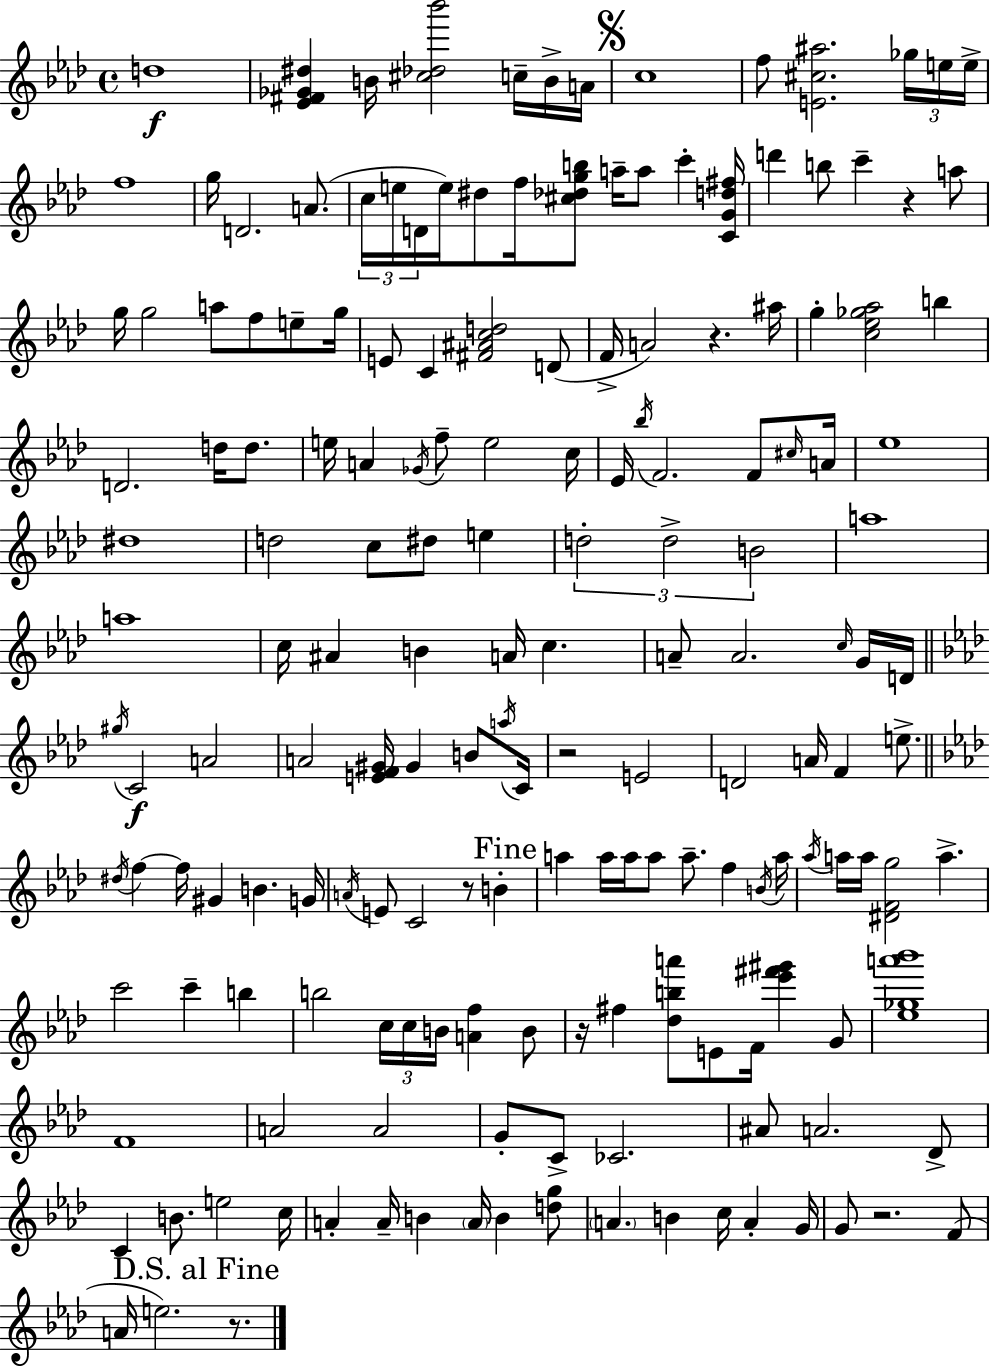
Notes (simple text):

D5/w [Eb4,F#4,Gb4,D#5]/q B4/s [C#5,Db5,Bb6]/h C5/s B4/s A4/s C5/w F5/e [E4,C#5,A#5]/h. 3(Gb5/s E5/s E5/s) F5/w G5/s D4/h. A4/e. 3(C5/s E5/s D4/s) E5/s D#5/e F5/s [C#5,Db5,G5,B5]/e A5/s A5/e C6/q [C4,G4,D5,F#5]/s D6/q B5/e C6/q R/q A5/e G5/s G5/h A5/e F5/e E5/e G5/s E4/e C4/q [F#4,A#4,C5,D5]/h D4/e F4/s A4/h R/q. A#5/s G5/q [C5,Eb5,Gb5,Ab5]/h B5/q D4/h. D5/s D5/e. E5/s A4/q {Gb4/s} F5/e E5/h C5/s Eb4/s {Bb5/s} F4/h. F4/e {C#5/s} A4/s Eb5/w D#5/w D5/h C5/e D#5/e E5/q 3(D5/h D5/h B4/h) A5/w A5/w C5/s A#4/q B4/q A4/s C5/q. A4/e A4/h. {C5/s} G4/s D4/s {G#5/s} C4/h A4/h A4/h [E4,F4,G#4]/s G#4/q B4/e {A5/s} C4/s R/h E4/h D4/h A4/s F4/q E5/e. {D#5/s} F5/q F5/s G#4/q B4/q. G4/s {A4/s} E4/e C4/h R/e B4/q A5/q A5/s A5/s A5/e A5/e. F5/q {B4/s} A5/s {Ab5/s} A5/s A5/s [D#4,F4,G5]/h A5/q. C6/h C6/q B5/q B5/h 3(C5/s C5/s B4/s) [A4,F5]/q B4/e R/s F#5/q [Db5,B5,A6]/e E4/e F4/s [Eb6,F#6,G#6]/q G4/e [Eb5,Gb5,A6,Bb6]/w F4/w A4/h A4/h G4/e C4/e Cb4/h. A#4/e A4/h. Db4/e C4/q B4/e. E5/h C5/s A4/q A4/s B4/q A4/s B4/q [D5,G5]/e A4/q. B4/q C5/s A4/q G4/s G4/e R/h. F4/e A4/s E5/h. R/e.